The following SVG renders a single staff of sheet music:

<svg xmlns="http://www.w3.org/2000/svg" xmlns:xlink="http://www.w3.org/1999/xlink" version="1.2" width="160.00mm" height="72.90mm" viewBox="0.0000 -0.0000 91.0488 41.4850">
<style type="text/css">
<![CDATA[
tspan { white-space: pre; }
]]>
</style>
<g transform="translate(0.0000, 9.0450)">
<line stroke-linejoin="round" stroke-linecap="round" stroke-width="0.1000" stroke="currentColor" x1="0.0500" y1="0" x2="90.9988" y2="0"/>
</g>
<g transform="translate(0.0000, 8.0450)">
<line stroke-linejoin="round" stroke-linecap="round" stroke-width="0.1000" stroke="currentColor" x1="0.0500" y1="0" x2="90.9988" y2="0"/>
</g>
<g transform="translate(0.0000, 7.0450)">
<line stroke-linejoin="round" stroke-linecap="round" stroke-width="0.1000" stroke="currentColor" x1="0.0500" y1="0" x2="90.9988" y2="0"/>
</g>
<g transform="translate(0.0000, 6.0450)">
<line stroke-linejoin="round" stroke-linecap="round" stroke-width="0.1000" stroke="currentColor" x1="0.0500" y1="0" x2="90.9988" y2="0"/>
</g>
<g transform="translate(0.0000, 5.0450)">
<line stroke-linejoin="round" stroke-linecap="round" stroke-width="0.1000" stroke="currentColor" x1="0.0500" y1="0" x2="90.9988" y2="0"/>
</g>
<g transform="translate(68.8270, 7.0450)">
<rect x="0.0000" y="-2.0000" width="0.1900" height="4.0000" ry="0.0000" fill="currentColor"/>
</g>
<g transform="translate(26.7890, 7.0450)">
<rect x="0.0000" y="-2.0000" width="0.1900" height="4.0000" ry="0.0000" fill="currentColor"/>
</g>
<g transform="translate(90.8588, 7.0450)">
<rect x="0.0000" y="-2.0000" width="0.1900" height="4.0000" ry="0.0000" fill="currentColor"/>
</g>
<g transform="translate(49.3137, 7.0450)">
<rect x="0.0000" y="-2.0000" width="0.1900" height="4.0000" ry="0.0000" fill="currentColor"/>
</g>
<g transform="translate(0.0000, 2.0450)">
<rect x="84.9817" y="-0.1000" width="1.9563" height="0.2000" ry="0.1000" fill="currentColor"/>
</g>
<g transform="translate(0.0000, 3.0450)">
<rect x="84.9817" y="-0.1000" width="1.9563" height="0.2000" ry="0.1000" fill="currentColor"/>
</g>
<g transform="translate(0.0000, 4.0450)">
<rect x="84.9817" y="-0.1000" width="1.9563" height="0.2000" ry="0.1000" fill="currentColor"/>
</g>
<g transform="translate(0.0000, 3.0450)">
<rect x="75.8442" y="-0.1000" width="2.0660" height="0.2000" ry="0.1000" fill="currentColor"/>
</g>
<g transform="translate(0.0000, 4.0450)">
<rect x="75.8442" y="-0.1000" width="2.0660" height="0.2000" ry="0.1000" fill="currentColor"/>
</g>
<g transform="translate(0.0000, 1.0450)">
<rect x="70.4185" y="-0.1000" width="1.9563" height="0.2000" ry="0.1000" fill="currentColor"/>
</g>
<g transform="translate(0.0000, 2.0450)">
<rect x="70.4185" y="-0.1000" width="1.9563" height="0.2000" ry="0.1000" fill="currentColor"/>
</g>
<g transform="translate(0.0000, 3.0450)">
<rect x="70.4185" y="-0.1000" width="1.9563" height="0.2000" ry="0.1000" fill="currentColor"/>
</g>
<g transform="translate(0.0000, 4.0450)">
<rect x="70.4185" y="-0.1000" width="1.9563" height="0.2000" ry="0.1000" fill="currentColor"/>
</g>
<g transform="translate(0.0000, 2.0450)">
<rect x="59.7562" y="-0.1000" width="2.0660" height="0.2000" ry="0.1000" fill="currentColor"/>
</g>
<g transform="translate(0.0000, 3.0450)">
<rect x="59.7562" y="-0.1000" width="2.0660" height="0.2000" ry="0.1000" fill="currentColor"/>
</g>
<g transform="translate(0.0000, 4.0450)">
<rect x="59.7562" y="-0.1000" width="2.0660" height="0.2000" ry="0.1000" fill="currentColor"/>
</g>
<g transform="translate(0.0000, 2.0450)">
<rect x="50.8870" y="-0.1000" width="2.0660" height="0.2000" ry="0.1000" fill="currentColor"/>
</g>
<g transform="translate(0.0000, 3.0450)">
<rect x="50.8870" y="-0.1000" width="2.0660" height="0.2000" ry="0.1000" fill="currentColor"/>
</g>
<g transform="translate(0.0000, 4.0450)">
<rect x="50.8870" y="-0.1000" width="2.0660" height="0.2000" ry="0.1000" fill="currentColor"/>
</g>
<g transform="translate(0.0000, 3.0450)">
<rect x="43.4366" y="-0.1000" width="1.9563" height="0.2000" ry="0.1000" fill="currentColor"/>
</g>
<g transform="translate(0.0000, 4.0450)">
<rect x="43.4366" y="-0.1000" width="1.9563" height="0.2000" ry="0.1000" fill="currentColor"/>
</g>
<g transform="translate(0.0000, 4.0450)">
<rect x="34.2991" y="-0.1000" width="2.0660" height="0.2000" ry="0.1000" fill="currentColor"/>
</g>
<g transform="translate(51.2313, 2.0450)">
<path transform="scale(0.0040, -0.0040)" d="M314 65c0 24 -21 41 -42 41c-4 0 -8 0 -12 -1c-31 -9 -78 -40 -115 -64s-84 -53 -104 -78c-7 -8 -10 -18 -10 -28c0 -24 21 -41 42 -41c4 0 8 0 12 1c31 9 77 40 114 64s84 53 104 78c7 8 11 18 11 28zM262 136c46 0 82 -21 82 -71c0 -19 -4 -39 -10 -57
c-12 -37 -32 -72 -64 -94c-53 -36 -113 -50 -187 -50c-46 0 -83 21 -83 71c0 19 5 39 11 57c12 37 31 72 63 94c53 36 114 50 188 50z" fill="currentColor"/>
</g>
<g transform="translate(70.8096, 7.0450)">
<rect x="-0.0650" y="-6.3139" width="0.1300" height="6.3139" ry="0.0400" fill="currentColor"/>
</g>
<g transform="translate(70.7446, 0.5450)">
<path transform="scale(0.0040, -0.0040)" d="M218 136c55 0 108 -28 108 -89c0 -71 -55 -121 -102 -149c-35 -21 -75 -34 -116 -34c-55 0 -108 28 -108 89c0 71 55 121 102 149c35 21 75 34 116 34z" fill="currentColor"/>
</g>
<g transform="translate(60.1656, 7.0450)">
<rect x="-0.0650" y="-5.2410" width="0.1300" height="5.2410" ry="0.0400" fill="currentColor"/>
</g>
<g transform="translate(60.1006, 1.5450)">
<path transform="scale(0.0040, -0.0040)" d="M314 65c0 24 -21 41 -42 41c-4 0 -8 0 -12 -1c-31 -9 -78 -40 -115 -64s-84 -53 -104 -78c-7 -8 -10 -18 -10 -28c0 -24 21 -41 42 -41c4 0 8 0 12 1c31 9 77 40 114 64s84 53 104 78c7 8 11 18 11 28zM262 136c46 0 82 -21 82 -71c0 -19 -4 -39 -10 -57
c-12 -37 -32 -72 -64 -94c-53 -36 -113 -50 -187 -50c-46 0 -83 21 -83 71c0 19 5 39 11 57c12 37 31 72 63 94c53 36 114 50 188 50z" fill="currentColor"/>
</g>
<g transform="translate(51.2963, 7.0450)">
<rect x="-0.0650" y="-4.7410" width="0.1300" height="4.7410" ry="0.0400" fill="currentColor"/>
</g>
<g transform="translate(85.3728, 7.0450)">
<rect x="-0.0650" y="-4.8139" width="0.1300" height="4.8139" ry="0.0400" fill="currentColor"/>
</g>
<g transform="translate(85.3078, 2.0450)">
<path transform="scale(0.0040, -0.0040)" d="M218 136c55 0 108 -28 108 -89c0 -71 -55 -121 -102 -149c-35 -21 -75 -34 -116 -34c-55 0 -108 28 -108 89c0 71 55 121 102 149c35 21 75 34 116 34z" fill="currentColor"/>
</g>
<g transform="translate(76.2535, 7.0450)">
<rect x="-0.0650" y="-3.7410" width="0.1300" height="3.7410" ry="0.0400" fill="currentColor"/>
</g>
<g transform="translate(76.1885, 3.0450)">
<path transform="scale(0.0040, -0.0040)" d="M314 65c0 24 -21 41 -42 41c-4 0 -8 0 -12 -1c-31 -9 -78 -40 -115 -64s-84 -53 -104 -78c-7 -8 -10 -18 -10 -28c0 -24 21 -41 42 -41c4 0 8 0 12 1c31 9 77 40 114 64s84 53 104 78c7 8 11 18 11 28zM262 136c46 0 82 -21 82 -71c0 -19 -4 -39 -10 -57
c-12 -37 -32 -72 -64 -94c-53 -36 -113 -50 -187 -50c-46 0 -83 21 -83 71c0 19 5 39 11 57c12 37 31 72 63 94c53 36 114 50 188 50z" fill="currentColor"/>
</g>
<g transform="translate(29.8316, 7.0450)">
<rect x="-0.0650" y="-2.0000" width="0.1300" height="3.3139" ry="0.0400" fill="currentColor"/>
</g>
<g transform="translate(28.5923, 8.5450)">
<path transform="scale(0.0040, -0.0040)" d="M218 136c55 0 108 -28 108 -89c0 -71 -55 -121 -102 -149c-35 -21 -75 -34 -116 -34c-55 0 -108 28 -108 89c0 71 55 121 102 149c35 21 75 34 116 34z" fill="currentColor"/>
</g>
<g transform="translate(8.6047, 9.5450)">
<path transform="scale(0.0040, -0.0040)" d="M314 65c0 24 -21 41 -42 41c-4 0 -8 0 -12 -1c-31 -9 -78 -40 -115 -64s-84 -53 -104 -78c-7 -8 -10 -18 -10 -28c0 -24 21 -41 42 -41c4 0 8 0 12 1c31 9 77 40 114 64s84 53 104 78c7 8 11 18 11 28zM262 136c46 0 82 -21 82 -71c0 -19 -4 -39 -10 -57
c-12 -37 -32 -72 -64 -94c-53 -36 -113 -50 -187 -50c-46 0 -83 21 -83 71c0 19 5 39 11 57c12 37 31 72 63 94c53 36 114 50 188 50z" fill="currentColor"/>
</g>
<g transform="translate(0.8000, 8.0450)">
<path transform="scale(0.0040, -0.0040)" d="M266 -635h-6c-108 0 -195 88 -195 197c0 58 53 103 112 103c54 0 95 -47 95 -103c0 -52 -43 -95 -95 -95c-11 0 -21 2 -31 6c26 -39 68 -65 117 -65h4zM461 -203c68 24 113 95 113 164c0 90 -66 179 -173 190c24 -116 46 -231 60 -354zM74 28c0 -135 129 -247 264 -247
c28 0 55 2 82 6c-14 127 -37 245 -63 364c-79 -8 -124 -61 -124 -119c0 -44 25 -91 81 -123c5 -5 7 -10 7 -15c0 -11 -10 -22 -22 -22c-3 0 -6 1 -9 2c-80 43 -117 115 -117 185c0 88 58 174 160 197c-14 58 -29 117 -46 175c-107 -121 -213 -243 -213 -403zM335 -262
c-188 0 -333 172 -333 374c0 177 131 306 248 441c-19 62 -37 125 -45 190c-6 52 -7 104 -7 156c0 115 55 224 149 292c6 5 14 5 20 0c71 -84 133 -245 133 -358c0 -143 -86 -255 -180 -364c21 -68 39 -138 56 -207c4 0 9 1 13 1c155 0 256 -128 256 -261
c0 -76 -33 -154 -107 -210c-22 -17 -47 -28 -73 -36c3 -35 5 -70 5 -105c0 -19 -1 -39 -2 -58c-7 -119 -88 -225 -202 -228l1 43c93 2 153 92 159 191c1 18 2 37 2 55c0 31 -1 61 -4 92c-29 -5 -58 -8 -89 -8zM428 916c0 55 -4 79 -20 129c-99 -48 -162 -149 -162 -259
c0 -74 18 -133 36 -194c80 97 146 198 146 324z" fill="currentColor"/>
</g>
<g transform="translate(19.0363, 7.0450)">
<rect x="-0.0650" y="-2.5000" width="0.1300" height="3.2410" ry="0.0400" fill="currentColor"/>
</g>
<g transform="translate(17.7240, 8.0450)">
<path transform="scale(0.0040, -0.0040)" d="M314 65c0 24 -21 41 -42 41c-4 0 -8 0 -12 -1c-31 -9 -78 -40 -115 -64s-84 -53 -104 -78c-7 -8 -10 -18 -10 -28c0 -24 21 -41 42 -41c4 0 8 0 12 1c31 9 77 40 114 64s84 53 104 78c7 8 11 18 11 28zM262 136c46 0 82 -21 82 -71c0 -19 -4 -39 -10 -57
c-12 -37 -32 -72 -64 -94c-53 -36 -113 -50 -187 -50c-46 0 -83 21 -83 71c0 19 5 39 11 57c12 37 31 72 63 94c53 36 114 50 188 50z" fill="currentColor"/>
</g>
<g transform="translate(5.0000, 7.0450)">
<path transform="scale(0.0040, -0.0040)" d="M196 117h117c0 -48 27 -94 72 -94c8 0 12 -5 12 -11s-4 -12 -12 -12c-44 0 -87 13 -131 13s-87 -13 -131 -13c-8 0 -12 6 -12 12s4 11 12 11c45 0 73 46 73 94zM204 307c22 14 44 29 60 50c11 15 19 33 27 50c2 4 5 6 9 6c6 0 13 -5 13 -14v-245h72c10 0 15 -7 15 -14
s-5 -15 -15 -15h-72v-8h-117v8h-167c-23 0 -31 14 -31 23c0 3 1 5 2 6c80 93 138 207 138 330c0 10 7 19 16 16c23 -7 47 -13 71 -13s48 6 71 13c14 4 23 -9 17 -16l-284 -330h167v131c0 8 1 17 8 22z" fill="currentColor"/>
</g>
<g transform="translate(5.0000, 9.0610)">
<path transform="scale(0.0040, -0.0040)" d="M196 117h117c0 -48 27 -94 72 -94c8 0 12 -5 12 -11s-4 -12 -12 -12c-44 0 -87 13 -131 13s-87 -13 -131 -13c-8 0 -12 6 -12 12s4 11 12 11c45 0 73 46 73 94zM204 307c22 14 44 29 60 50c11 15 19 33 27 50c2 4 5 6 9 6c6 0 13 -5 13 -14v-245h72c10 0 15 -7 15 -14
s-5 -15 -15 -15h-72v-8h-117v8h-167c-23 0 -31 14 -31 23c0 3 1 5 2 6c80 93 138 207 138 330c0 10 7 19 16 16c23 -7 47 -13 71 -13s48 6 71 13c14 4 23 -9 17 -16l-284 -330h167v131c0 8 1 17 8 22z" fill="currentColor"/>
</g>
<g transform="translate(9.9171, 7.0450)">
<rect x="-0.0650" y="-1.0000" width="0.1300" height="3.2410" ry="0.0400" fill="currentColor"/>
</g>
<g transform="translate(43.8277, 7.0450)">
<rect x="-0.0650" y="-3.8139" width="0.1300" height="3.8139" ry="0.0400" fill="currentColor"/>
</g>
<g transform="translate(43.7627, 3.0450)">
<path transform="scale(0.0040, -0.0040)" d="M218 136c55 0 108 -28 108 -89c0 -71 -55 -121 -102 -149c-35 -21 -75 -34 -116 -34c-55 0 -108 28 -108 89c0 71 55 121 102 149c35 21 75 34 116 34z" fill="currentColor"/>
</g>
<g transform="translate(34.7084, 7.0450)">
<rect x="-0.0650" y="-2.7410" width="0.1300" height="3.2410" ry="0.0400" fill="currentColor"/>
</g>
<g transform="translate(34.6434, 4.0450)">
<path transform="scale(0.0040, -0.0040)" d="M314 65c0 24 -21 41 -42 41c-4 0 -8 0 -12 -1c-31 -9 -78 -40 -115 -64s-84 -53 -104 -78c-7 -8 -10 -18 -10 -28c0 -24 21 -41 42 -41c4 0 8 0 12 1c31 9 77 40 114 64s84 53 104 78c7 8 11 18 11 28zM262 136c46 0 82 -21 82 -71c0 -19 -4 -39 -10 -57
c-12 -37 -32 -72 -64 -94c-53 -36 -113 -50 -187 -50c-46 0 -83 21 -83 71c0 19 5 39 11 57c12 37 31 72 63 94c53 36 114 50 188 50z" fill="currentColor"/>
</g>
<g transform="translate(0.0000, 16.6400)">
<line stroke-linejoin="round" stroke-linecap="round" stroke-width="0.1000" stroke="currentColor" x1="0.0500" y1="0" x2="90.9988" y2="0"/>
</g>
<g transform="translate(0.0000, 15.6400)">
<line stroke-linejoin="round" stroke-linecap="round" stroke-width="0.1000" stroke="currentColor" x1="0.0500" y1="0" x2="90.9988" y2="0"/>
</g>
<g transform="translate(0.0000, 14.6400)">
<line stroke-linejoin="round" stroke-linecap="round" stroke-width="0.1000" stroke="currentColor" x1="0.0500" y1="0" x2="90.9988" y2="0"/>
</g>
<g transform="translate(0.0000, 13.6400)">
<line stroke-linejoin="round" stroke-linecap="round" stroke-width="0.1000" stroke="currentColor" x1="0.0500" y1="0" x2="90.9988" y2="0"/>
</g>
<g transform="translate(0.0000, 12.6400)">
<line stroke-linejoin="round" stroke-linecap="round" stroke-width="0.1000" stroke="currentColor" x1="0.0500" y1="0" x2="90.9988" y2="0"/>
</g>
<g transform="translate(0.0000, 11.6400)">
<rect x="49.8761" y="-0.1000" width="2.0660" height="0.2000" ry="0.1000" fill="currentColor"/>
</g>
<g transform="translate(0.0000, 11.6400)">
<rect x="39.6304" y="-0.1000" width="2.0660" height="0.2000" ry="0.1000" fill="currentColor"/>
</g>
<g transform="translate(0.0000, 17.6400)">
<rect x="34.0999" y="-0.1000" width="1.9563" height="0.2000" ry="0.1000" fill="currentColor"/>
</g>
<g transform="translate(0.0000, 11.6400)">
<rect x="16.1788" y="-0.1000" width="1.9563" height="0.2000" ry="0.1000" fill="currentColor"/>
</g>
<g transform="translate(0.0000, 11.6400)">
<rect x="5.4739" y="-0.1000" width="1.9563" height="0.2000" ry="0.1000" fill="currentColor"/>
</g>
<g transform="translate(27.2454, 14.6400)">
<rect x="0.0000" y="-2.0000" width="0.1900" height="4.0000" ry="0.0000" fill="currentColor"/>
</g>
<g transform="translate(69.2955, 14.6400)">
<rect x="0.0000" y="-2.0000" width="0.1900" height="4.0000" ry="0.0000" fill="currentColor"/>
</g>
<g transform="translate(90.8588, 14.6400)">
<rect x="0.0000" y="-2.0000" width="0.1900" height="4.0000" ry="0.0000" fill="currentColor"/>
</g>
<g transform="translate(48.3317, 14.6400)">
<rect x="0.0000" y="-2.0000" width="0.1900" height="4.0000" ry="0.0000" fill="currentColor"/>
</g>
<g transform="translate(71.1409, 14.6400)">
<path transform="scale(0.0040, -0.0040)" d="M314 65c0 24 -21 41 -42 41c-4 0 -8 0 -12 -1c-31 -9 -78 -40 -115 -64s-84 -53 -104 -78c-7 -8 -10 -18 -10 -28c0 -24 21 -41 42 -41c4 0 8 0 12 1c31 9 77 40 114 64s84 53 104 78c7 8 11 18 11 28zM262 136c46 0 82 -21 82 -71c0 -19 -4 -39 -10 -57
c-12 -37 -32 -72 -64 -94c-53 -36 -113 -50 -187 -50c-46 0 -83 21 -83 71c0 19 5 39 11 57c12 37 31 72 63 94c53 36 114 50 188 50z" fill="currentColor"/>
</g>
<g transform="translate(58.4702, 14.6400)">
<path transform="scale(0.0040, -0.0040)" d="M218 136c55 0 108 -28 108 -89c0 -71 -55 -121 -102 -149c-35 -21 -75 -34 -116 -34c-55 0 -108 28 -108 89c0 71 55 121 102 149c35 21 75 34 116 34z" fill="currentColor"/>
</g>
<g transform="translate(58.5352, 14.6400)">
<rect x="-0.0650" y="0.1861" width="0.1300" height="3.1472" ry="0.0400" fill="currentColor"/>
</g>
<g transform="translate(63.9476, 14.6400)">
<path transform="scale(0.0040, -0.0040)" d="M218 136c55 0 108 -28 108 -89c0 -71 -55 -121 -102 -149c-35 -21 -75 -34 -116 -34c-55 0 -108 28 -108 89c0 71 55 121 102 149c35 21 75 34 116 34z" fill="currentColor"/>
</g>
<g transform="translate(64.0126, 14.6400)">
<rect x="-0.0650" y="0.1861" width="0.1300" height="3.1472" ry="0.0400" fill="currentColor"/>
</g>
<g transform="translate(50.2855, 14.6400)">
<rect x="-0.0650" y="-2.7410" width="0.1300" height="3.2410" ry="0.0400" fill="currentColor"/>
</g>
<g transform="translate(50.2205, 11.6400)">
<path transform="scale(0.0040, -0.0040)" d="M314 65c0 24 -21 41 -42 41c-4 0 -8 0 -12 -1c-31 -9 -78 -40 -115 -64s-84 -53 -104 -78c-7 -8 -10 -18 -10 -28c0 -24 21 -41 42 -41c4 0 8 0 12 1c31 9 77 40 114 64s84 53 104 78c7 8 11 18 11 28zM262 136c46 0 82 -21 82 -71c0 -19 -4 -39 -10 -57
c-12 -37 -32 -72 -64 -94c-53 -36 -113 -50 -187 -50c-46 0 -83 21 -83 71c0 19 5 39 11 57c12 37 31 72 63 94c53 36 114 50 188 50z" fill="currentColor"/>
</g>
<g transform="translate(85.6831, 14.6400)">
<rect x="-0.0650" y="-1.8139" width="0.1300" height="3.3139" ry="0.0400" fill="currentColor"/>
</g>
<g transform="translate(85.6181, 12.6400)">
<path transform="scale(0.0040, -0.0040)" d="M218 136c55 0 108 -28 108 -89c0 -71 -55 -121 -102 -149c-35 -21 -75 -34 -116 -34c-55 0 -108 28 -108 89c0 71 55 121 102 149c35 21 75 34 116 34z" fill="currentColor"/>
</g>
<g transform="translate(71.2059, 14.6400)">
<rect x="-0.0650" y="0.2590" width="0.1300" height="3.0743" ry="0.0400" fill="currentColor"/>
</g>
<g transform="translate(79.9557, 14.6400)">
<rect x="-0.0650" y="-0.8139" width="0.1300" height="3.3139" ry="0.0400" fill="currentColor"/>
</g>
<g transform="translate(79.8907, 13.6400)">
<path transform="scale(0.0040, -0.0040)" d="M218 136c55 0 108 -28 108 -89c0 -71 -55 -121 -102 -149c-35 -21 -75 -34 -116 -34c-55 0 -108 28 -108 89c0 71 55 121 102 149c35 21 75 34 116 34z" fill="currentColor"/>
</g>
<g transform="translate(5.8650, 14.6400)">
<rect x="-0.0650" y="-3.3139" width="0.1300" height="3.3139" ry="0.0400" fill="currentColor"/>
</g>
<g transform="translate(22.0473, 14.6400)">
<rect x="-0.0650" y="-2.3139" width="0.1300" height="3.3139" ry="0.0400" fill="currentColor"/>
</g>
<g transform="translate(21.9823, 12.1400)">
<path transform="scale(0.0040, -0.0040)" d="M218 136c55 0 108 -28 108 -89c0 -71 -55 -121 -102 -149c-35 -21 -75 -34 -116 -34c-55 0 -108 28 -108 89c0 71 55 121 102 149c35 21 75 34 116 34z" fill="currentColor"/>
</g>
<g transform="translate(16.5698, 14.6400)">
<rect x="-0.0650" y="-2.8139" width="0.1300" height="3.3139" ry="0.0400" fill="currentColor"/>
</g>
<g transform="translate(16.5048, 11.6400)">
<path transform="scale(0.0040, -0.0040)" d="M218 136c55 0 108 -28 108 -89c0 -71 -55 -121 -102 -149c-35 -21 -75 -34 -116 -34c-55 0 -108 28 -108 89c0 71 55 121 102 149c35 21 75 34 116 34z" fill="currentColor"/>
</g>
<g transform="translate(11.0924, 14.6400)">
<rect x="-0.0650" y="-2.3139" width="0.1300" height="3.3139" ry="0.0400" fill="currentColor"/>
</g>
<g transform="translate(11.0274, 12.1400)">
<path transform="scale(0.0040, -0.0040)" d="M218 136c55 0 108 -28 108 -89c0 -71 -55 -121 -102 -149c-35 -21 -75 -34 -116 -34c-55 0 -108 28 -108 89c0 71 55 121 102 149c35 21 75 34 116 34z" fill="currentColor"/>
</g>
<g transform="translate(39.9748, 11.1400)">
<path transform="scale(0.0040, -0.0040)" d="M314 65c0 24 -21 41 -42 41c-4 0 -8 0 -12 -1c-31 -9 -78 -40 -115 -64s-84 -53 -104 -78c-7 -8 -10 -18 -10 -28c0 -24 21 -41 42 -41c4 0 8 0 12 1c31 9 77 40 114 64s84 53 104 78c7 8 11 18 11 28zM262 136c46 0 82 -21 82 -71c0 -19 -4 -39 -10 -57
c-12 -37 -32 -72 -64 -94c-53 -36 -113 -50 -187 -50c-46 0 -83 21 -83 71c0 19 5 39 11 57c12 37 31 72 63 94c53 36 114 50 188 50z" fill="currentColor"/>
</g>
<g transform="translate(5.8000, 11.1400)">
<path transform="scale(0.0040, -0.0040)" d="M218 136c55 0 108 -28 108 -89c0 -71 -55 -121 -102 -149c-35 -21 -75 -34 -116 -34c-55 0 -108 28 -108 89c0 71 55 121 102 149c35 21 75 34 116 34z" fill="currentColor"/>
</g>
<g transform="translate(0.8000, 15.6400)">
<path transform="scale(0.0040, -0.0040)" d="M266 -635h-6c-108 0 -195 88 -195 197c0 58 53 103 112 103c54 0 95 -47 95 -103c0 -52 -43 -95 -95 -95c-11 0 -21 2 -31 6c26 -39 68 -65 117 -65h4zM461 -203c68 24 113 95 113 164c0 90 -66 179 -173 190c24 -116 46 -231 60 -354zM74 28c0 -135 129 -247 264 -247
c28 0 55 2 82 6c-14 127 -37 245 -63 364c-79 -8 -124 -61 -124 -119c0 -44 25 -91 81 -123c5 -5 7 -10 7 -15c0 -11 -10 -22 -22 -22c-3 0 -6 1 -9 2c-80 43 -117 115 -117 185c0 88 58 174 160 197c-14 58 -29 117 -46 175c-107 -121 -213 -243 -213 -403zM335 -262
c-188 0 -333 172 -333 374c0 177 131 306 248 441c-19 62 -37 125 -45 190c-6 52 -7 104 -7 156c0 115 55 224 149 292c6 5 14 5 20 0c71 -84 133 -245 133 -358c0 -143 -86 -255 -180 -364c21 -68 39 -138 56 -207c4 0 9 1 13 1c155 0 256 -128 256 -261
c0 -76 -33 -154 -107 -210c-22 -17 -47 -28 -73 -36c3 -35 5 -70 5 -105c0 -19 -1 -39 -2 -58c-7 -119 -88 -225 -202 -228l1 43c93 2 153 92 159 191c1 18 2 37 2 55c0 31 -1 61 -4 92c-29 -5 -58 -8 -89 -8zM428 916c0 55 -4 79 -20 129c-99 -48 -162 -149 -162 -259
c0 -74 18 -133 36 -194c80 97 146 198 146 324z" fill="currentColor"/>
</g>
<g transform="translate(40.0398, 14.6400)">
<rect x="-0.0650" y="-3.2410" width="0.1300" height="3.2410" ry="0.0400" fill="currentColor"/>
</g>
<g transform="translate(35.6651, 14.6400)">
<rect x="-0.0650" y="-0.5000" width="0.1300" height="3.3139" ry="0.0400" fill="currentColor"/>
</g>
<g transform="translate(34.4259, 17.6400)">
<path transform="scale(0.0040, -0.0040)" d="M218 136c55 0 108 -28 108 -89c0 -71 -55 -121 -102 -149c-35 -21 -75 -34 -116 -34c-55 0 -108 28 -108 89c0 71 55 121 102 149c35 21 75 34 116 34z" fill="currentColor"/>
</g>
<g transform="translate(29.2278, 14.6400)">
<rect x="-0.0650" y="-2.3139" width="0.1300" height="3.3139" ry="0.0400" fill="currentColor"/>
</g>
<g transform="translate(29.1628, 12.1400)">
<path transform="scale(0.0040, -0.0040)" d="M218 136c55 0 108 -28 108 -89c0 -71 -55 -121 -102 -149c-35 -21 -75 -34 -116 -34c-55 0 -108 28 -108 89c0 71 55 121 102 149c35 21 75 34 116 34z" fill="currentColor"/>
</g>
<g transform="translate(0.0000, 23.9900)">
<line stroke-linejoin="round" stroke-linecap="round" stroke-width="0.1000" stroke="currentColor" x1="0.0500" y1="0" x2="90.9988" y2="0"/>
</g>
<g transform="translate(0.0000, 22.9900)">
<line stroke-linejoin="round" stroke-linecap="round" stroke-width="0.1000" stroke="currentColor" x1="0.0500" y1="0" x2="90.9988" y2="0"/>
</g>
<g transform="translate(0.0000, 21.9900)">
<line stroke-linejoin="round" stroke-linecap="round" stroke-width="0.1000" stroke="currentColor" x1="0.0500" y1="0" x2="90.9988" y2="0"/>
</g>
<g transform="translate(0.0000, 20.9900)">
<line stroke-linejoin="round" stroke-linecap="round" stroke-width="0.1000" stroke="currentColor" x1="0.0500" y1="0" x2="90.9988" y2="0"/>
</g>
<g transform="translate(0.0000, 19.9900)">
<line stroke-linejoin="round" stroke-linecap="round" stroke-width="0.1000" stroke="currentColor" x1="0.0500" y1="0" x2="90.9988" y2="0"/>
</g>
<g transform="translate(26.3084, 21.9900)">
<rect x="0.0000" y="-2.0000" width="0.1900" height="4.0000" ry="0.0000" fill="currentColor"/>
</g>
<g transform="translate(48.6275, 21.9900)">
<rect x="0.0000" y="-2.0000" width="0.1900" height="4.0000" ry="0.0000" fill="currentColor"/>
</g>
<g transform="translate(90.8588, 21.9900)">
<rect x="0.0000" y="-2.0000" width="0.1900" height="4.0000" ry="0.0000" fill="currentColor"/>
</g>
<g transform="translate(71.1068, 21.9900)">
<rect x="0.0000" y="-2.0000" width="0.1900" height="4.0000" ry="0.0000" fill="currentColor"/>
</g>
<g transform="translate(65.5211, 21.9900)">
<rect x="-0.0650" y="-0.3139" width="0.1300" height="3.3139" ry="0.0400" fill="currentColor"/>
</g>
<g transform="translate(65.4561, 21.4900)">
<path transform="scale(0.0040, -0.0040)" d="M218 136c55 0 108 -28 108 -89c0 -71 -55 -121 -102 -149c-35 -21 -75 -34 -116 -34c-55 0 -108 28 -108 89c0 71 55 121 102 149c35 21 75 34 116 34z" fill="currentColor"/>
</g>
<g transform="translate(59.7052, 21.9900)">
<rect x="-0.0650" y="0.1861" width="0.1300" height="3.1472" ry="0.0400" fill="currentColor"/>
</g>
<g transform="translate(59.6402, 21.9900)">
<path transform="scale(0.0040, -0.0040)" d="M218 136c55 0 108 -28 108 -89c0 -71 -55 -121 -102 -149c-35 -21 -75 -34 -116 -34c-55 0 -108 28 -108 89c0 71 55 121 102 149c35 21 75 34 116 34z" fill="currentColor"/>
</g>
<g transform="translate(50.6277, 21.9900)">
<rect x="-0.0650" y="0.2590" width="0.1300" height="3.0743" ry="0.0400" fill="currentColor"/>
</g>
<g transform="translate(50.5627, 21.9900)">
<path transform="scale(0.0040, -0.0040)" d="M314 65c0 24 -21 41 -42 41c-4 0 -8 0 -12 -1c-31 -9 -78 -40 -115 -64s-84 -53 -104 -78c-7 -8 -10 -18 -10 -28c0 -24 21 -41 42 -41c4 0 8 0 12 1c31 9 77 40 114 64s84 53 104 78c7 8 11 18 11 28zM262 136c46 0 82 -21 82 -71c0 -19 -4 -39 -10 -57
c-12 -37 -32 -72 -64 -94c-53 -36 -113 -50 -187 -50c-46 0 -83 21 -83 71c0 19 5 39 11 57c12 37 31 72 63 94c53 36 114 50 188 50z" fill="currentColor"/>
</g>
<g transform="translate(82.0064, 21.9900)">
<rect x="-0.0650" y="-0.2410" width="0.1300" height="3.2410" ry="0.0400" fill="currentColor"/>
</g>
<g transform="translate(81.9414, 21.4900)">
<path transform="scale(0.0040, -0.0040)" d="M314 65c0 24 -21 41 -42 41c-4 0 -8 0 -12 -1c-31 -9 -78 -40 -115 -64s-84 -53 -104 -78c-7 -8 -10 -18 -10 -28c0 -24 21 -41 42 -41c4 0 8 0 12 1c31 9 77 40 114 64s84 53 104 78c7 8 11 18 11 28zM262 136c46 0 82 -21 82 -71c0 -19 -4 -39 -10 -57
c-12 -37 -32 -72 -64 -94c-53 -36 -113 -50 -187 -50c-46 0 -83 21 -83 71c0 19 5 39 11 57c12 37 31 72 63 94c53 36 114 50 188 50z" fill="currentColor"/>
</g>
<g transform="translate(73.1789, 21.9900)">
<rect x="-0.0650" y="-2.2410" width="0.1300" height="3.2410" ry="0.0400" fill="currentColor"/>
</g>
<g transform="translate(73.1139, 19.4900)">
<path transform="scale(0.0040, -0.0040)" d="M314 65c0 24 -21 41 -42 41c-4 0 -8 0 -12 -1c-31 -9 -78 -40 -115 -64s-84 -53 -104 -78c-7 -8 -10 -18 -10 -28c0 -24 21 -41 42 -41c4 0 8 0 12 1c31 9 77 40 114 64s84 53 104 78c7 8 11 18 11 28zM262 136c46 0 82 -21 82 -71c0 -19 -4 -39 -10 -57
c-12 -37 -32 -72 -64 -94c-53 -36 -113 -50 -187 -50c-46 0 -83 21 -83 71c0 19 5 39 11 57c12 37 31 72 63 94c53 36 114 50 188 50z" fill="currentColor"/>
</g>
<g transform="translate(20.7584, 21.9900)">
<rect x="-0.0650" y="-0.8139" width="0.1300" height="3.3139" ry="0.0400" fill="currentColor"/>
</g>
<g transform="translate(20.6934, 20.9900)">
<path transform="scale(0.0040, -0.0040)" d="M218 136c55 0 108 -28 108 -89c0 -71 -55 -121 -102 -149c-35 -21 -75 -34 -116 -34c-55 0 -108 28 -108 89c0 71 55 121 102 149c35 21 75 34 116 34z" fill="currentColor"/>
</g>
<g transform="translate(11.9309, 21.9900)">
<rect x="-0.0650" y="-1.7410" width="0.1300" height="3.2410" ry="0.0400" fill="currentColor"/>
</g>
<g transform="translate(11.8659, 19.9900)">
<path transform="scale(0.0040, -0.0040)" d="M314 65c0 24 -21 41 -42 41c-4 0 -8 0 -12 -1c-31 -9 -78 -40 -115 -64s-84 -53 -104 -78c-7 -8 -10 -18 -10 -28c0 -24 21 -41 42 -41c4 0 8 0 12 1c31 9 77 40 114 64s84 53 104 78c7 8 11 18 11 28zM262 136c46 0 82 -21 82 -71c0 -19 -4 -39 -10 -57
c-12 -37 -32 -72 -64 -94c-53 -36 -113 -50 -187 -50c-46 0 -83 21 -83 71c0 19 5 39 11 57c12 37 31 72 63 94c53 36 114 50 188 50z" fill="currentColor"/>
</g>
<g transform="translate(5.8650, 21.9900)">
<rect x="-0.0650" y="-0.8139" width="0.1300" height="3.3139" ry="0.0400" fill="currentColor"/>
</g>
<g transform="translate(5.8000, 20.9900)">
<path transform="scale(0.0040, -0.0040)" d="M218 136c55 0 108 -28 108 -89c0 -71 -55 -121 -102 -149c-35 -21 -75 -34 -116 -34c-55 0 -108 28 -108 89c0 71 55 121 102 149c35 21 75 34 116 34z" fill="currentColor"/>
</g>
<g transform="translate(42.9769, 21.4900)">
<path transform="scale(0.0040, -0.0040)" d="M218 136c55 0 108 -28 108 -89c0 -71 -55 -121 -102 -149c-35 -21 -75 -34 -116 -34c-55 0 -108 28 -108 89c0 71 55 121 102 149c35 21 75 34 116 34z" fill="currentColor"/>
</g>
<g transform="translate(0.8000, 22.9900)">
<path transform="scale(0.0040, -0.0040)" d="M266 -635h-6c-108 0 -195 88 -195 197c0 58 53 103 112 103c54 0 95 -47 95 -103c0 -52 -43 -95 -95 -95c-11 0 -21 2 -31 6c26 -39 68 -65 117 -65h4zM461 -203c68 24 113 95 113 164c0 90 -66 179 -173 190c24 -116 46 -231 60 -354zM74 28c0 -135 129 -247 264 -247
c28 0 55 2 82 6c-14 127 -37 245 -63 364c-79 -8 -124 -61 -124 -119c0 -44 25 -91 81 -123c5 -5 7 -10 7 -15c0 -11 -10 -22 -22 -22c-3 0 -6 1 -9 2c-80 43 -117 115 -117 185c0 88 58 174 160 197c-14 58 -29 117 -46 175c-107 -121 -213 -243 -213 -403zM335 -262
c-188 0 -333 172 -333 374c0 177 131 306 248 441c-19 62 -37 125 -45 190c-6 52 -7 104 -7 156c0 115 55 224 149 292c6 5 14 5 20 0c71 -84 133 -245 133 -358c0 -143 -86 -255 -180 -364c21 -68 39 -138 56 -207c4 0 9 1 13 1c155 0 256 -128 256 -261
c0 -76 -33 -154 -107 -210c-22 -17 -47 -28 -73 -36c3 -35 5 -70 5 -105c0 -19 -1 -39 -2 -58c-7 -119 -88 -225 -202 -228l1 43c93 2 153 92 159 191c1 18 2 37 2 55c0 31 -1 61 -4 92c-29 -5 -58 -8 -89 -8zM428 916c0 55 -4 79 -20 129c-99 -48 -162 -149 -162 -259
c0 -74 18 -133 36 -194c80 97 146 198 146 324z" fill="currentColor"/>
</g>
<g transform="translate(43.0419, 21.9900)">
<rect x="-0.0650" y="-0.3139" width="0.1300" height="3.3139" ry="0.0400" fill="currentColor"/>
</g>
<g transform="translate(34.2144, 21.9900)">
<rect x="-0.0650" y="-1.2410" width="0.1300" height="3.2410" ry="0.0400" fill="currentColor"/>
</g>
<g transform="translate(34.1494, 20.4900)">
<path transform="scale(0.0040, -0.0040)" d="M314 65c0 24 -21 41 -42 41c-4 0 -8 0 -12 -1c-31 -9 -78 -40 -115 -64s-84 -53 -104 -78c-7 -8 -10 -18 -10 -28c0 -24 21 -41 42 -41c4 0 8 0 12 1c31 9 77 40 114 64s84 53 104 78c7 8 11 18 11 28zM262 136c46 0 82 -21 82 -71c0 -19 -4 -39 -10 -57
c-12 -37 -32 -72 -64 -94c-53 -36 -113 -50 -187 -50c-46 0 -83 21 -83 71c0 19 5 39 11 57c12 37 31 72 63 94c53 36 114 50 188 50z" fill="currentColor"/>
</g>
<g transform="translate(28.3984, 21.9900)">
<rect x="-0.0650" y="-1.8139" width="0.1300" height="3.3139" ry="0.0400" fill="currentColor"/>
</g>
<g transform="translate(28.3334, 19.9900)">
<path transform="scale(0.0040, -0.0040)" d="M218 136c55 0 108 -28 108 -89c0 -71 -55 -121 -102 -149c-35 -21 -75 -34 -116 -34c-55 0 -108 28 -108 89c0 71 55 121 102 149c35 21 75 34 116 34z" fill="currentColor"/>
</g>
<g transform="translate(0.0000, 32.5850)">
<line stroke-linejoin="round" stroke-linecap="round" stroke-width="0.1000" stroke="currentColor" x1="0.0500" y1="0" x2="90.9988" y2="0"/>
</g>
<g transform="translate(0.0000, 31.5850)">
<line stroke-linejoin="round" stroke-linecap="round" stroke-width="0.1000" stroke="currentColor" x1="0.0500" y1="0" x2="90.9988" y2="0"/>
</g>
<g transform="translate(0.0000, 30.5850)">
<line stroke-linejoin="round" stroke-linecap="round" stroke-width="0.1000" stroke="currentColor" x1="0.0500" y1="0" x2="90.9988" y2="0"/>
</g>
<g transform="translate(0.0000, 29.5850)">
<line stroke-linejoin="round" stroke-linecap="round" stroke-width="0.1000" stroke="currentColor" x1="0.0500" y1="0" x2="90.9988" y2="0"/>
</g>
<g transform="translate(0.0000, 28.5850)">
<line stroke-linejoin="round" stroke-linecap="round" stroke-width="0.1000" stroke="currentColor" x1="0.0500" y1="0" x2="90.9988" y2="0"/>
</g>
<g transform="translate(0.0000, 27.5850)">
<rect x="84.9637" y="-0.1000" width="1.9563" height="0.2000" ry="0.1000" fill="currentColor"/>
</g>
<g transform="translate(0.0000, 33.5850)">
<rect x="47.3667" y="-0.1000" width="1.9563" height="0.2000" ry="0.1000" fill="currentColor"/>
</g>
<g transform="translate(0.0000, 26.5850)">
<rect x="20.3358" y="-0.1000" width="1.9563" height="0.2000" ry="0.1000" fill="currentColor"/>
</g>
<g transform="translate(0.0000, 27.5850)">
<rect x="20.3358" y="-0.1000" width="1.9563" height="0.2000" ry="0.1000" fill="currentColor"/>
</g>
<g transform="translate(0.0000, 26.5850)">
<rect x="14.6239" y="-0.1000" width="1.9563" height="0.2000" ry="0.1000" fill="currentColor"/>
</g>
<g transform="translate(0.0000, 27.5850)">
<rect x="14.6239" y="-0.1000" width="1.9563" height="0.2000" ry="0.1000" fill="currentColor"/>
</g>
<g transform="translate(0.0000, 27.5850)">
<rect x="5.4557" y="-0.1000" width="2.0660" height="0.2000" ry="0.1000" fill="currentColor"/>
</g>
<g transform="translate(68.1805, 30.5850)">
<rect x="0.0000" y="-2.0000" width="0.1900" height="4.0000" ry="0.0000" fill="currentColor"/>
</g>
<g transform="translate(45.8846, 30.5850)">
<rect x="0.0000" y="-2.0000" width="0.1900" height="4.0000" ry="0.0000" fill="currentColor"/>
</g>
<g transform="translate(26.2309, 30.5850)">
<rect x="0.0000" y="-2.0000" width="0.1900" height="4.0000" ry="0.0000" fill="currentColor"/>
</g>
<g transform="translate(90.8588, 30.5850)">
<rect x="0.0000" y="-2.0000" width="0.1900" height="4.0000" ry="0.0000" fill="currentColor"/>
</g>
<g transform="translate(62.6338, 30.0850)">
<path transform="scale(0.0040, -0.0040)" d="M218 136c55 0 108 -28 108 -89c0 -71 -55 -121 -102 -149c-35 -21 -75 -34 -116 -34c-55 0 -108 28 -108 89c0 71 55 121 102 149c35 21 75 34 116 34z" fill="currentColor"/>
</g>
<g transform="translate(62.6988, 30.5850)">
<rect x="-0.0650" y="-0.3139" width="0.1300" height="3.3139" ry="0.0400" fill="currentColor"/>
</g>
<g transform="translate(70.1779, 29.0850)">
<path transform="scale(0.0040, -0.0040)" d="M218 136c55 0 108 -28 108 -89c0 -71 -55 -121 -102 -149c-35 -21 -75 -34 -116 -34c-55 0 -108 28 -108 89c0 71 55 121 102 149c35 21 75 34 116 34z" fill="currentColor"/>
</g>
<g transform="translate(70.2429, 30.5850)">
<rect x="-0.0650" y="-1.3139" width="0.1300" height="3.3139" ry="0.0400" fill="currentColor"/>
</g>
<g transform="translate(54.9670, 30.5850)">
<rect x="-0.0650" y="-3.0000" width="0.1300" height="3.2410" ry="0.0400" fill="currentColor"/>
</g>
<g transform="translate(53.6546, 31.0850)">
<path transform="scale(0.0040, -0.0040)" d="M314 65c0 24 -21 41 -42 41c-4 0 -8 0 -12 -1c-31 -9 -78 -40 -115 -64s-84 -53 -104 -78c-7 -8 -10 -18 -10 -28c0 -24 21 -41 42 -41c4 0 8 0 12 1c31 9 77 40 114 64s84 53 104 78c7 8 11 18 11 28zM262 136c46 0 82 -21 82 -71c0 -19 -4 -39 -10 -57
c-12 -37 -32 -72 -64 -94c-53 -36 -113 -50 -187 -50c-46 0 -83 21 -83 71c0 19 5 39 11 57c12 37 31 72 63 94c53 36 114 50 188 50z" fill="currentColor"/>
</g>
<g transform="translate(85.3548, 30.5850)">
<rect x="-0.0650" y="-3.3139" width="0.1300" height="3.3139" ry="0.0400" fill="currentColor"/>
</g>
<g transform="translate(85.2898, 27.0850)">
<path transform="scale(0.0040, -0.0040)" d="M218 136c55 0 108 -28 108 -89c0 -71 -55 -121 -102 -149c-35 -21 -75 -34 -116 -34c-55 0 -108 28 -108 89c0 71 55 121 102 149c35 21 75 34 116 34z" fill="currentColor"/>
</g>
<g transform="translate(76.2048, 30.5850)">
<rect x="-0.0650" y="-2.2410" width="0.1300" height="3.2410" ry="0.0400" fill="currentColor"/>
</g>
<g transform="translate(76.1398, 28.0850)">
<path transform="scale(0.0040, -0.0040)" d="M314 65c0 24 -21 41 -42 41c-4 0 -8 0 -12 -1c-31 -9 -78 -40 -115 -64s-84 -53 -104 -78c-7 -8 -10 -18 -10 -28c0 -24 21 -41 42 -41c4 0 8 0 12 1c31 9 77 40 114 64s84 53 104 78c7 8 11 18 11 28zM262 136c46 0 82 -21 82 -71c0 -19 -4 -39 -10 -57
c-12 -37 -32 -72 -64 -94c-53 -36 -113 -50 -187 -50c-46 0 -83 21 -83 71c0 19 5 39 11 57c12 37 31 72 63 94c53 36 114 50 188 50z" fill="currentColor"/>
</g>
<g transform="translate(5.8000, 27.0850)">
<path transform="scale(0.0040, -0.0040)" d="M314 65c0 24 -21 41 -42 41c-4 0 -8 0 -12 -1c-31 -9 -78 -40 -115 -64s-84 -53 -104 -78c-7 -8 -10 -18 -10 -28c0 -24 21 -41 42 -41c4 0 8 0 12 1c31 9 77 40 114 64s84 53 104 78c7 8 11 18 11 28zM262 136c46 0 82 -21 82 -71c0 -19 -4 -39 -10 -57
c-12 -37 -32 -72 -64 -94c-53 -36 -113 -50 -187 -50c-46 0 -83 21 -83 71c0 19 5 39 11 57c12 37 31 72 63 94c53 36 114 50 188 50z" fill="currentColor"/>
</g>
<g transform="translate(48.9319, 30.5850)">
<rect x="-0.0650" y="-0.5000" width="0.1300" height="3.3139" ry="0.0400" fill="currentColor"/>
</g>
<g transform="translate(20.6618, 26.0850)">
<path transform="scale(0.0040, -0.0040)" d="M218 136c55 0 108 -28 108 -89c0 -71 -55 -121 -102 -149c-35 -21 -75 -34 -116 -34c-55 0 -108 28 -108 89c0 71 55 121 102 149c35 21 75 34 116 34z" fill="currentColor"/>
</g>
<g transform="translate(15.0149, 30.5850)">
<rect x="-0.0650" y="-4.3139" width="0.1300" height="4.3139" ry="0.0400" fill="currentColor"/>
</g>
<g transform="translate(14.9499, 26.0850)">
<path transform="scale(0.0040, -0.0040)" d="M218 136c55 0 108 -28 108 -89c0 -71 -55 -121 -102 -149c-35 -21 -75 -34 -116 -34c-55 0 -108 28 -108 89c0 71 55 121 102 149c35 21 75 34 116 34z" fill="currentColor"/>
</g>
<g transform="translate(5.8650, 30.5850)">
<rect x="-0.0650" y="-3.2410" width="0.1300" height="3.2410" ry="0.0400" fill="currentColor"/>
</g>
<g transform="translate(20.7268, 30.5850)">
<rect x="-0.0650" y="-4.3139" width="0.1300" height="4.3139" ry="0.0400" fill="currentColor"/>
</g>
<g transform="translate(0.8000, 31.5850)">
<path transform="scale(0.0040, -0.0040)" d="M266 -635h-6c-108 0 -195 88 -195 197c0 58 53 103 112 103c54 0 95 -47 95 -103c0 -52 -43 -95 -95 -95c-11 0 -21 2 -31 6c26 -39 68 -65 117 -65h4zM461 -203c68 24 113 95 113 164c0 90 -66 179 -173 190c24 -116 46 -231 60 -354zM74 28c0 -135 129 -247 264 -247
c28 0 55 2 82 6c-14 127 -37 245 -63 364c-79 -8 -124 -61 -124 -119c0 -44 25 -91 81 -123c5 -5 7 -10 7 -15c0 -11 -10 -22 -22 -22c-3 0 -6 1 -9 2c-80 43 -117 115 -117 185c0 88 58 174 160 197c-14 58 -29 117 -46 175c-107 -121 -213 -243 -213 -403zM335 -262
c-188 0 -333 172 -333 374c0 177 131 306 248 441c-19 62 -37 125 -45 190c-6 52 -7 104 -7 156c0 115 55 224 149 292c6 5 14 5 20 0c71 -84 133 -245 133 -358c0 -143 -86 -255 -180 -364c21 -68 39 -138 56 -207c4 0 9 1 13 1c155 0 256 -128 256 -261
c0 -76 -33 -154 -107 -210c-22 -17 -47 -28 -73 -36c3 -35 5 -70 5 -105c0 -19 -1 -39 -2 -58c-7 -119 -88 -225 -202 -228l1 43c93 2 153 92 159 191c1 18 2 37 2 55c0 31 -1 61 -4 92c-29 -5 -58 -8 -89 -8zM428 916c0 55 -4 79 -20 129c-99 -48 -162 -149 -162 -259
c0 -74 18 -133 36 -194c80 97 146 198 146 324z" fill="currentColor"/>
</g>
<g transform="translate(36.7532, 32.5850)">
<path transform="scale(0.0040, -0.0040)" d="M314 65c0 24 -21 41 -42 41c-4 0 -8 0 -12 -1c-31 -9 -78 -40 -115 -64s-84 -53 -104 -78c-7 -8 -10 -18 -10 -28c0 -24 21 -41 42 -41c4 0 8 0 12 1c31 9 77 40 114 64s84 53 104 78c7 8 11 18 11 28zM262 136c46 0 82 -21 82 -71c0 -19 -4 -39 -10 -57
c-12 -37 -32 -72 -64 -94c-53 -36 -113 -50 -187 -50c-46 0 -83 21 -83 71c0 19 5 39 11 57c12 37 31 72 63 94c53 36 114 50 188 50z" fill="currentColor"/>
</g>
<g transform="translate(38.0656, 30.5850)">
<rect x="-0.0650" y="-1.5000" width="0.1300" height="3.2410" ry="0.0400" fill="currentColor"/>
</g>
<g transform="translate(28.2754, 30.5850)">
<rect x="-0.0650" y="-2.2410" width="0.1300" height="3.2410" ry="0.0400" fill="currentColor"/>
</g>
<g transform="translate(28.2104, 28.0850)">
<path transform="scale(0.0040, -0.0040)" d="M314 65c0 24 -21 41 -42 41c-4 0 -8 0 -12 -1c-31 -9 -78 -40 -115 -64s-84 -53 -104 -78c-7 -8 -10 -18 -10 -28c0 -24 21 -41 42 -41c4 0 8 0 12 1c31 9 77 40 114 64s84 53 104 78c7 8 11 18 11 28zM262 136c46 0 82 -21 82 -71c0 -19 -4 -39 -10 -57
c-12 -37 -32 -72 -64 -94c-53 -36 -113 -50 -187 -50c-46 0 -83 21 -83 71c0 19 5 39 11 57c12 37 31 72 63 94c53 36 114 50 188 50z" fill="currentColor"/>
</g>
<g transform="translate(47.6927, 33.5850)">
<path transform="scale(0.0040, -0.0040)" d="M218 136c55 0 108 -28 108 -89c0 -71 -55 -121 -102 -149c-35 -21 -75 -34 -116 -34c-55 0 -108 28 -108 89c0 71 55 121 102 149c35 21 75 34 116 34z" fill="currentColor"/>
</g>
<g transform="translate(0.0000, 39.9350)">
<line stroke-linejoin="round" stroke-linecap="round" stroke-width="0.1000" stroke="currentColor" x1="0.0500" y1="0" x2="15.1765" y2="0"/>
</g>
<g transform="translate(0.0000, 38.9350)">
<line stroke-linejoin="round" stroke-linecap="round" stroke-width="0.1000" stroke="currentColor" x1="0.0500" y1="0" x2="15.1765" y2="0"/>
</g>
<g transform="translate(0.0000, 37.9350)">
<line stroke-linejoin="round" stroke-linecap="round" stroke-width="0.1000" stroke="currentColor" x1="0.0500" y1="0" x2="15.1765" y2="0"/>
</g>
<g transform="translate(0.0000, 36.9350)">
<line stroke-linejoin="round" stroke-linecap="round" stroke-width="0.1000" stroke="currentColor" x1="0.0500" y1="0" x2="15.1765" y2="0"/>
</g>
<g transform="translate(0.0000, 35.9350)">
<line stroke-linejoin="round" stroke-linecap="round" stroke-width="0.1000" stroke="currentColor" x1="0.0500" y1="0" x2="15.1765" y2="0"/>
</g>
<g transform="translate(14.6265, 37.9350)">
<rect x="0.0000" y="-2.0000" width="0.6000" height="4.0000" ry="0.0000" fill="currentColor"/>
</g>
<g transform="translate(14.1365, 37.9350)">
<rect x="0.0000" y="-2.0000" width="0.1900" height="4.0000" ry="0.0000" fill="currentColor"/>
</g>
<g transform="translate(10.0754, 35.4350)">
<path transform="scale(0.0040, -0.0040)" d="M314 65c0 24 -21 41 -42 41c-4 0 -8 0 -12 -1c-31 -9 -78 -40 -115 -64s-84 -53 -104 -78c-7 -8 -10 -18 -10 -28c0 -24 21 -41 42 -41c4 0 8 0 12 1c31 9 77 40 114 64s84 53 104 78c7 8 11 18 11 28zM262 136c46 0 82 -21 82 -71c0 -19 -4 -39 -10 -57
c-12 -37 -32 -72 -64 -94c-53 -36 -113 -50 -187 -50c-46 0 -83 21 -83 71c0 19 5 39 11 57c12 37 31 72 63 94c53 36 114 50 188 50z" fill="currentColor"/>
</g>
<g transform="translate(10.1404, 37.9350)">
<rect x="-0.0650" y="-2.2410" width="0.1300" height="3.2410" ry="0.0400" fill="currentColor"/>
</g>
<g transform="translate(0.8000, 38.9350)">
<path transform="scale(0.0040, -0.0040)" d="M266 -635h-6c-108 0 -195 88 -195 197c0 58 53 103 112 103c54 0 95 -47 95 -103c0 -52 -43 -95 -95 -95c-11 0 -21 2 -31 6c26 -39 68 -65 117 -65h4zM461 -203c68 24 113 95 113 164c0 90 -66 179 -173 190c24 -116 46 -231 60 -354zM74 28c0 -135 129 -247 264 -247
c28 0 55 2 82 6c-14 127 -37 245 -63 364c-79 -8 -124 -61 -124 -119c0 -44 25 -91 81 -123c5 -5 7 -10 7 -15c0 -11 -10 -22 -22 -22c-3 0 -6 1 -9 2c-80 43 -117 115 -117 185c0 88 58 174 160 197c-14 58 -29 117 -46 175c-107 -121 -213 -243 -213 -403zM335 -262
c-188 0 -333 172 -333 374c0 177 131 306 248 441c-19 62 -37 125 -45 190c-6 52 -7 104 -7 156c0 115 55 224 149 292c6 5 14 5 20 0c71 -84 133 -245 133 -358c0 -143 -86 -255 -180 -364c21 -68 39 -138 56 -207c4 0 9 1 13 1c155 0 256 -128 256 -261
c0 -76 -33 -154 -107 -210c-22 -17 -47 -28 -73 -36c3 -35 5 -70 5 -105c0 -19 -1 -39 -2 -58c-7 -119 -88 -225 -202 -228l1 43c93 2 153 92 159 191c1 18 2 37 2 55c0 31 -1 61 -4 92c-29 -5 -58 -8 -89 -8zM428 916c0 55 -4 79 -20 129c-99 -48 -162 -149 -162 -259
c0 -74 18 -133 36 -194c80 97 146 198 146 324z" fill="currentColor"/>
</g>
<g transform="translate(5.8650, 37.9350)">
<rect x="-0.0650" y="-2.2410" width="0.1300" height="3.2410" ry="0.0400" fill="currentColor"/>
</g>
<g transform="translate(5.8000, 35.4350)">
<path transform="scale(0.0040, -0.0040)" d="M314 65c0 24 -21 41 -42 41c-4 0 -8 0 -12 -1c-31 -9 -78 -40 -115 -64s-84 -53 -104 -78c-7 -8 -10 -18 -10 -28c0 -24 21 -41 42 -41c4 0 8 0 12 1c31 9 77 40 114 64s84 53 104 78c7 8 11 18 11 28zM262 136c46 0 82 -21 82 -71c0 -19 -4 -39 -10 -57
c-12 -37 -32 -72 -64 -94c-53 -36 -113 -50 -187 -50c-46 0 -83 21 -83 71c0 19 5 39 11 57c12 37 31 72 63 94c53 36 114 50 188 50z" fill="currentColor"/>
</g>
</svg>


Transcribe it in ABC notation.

X:1
T:
M:4/4
L:1/8
K:C
D4 G4 | F2 a4 c'2 | e'4 f'4 | a'2 c'4 e'2 |
b2 g2 a2 g2 | g2 C2 b4 | a4 B2 B2 | B4 d2 f2 |
d2 f4 d2 | f2 e4 c2 | B4 B2 c2 | g4 c4 |
b4 d'2 d'2 | g4 E4 | C2 A4 c2 | e2 g4 b2 |
g4 g4 |]